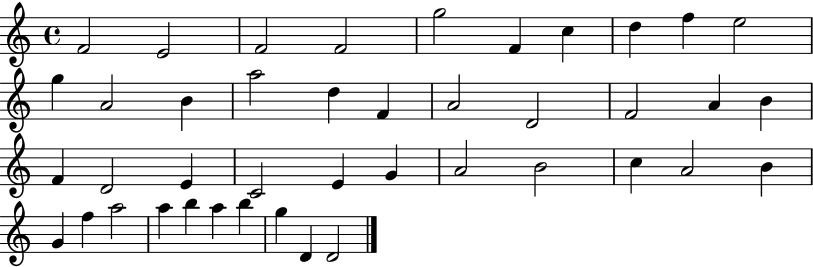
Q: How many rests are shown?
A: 0